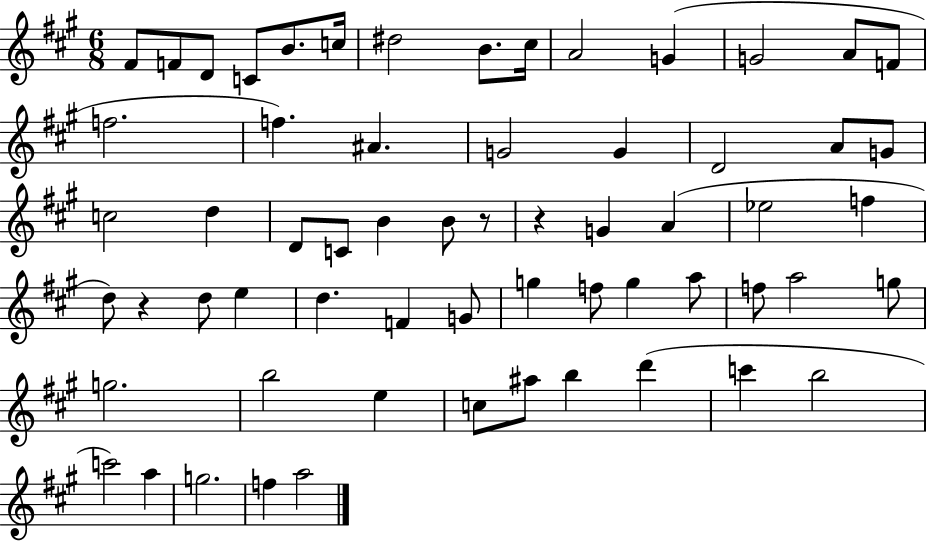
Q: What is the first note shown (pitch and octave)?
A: F#4